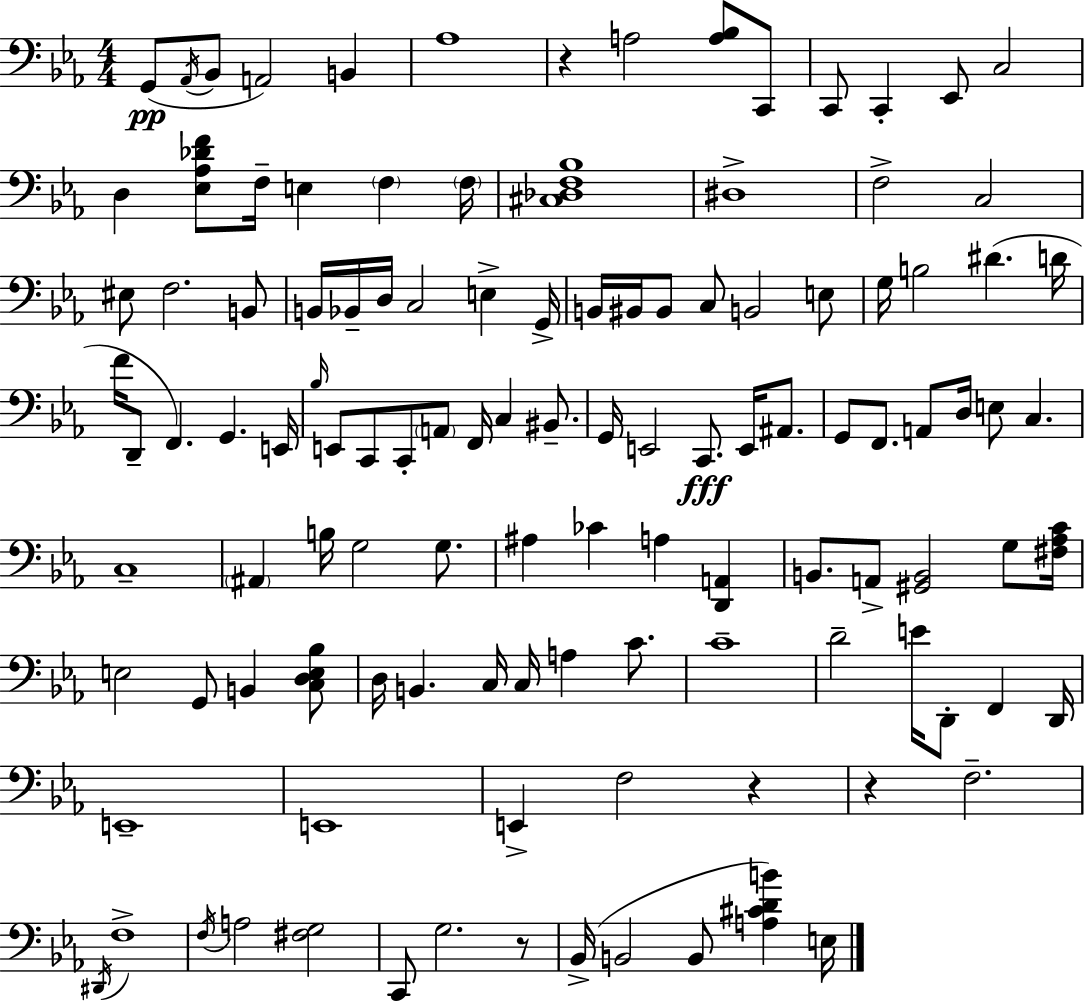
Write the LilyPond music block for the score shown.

{
  \clef bass
  \numericTimeSignature
  \time 4/4
  \key c \minor
  g,8(\pp \acciaccatura { aes,16 } bes,8 a,2) b,4 | aes1 | r4 a2 <a bes>8 c,8 | c,8 c,4-. ees,8 c2 | \break d4 <ees aes des' f'>8 f16-- e4 \parenthesize f4 \parenthesize f16 | <cis des f bes>1 | dis1-> | f2-> c2 | \break eis8 f2. b,8 | b,16 bes,16-- d16 c2 e4-> g,16-> | b,16 bis,16 bis,8 c8 b,2 e8 | g16 b2 dis'4.( d'16 | \break f'16 d,8-- f,4.) g,4. e,16 | \grace { bes16 } e,8 c,8 c,8-. \parenthesize a,8 f,16 c4 bis,8.-- | g,16 e,2 c,8.\fff e,16 ais,8. | g,8 f,8. a,8 d16 e8 c4. | \break c1-- | \parenthesize ais,4 b16 g2 g8. | ais4 ces'4 a4 <d, a,>4 | b,8. a,8-> <gis, b,>2 g8 <fis aes c'>16 | \break e2 g,8 b,4 <c d e bes>8 | d16 b,4. c16 c16 a4 c'8. | c'1-- | d'2-- e'16 d,8-. f,4 d,16 | \break e,1-- | e,1 | e,4-> f2 r4 | r4 f2.-- | \break \acciaccatura { dis,16 } f1-> | \acciaccatura { f16 } a2 <fis g>2 | c,8 g2. r8 | bes,16->( b,2 b,8 <a cis' d' b'>4) e16 | \break \bar "|."
}